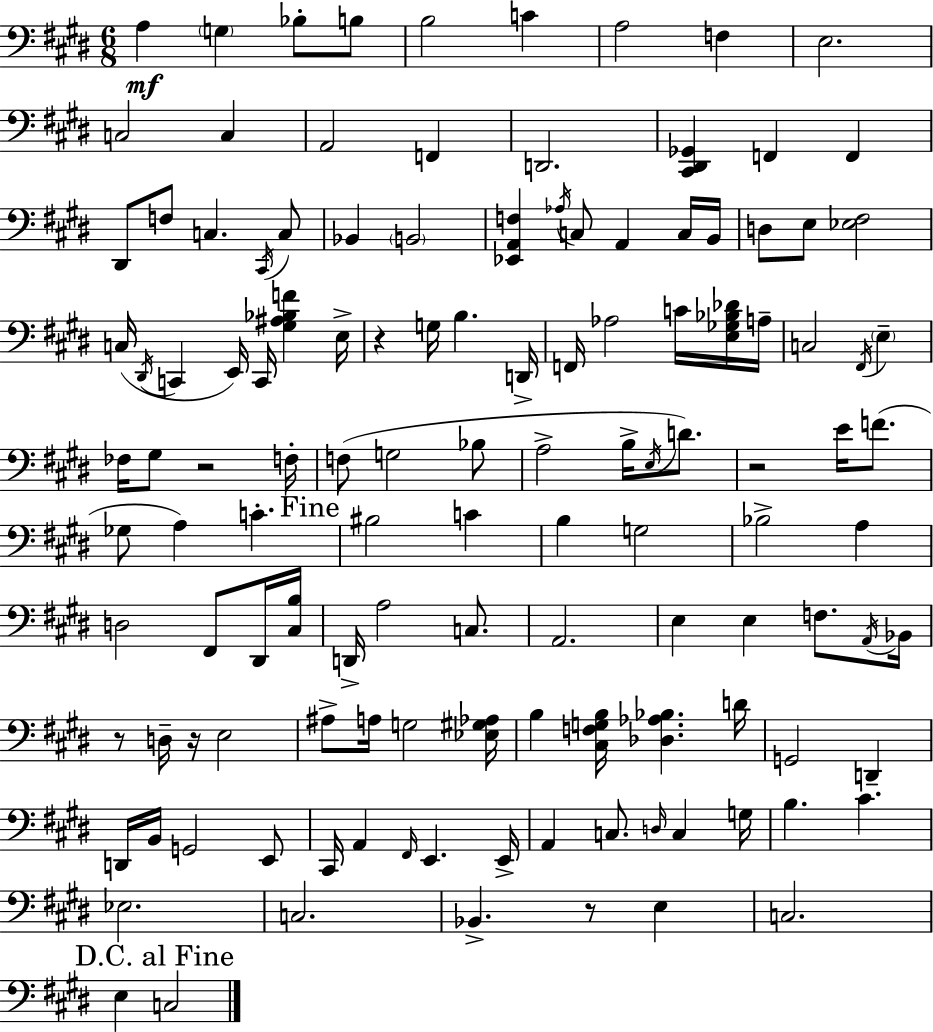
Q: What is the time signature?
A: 6/8